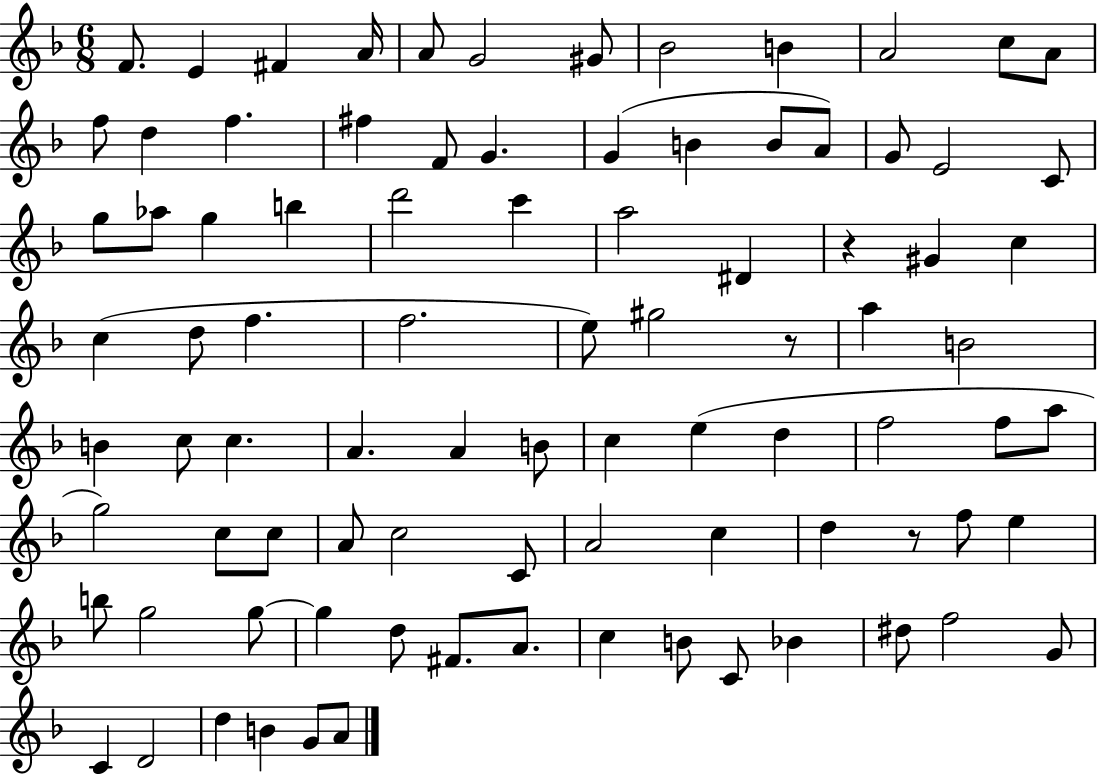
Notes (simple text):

F4/e. E4/q F#4/q A4/s A4/e G4/h G#4/e Bb4/h B4/q A4/h C5/e A4/e F5/e D5/q F5/q. F#5/q F4/e G4/q. G4/q B4/q B4/e A4/e G4/e E4/h C4/e G5/e Ab5/e G5/q B5/q D6/h C6/q A5/h D#4/q R/q G#4/q C5/q C5/q D5/e F5/q. F5/h. E5/e G#5/h R/e A5/q B4/h B4/q C5/e C5/q. A4/q. A4/q B4/e C5/q E5/q D5/q F5/h F5/e A5/e G5/h C5/e C5/e A4/e C5/h C4/e A4/h C5/q D5/q R/e F5/e E5/q B5/e G5/h G5/e G5/q D5/e F#4/e. A4/e. C5/q B4/e C4/e Bb4/q D#5/e F5/h G4/e C4/q D4/h D5/q B4/q G4/e A4/e